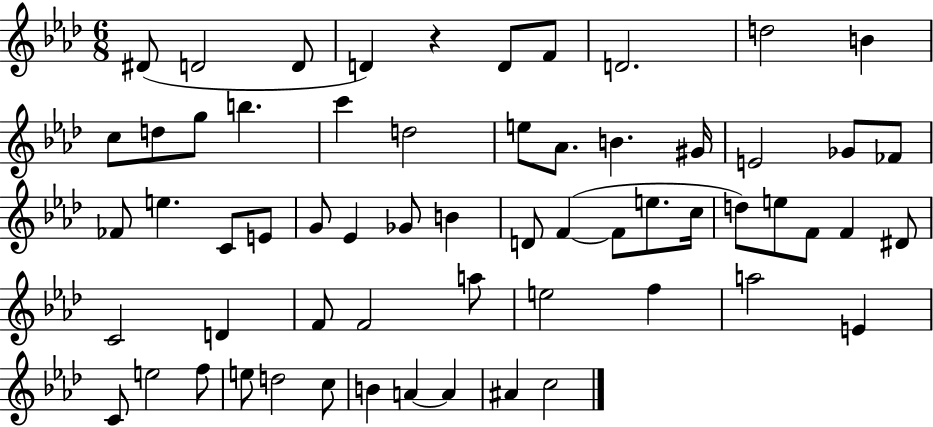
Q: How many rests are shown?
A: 1